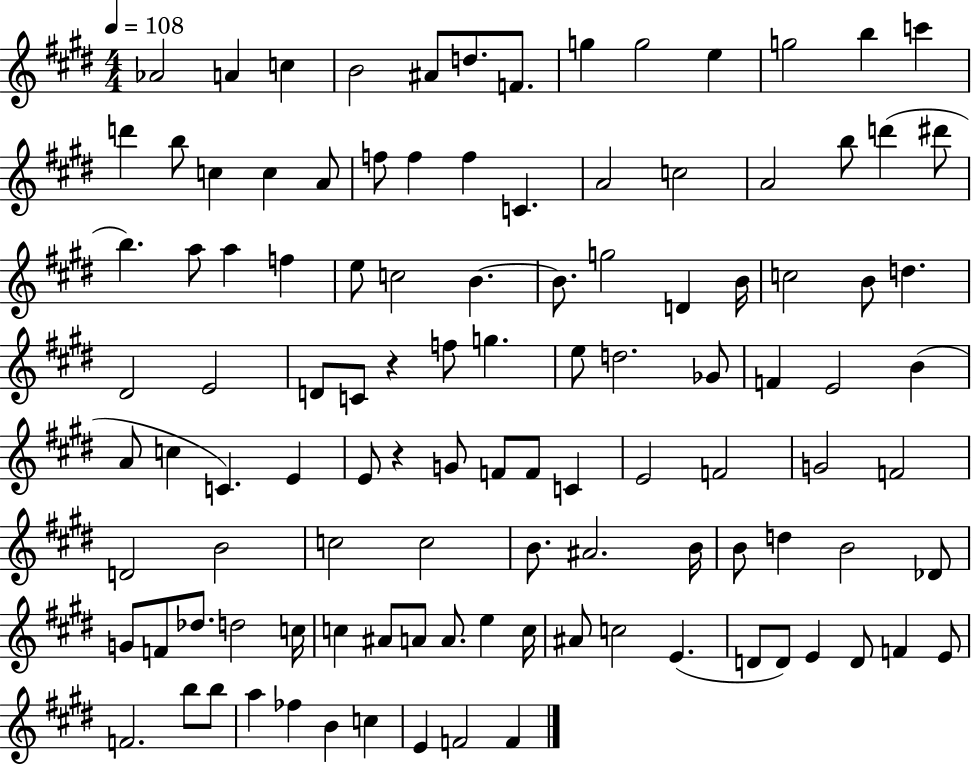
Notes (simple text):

Ab4/h A4/q C5/q B4/h A#4/e D5/e. F4/e. G5/q G5/h E5/q G5/h B5/q C6/q D6/q B5/e C5/q C5/q A4/e F5/e F5/q F5/q C4/q. A4/h C5/h A4/h B5/e D6/q D#6/e B5/q. A5/e A5/q F5/q E5/e C5/h B4/q. B4/e. G5/h D4/q B4/s C5/h B4/e D5/q. D#4/h E4/h D4/e C4/e R/q F5/e G5/q. E5/e D5/h. Gb4/e F4/q E4/h B4/q A4/e C5/q C4/q. E4/q E4/e R/q G4/e F4/e F4/e C4/q E4/h F4/h G4/h F4/h D4/h B4/h C5/h C5/h B4/e. A#4/h. B4/s B4/e D5/q B4/h Db4/e G4/e F4/e Db5/e. D5/h C5/s C5/q A#4/e A4/e A4/e. E5/q C5/s A#4/e C5/h E4/q. D4/e D4/e E4/q D4/e F4/q E4/e F4/h. B5/e B5/e A5/q Fb5/q B4/q C5/q E4/q F4/h F4/q